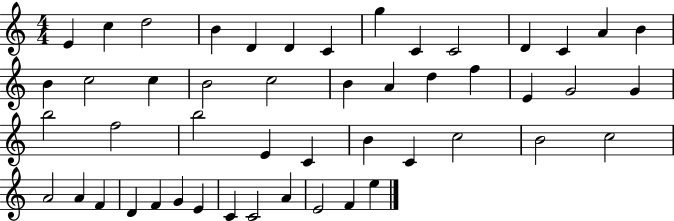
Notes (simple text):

E4/q C5/q D5/h B4/q D4/q D4/q C4/q G5/q C4/q C4/h D4/q C4/q A4/q B4/q B4/q C5/h C5/q B4/h C5/h B4/q A4/q D5/q F5/q E4/q G4/h G4/q B5/h F5/h B5/h E4/q C4/q B4/q C4/q C5/h B4/h C5/h A4/h A4/q F4/q D4/q F4/q G4/q E4/q C4/q C4/h A4/q E4/h F4/q E5/q